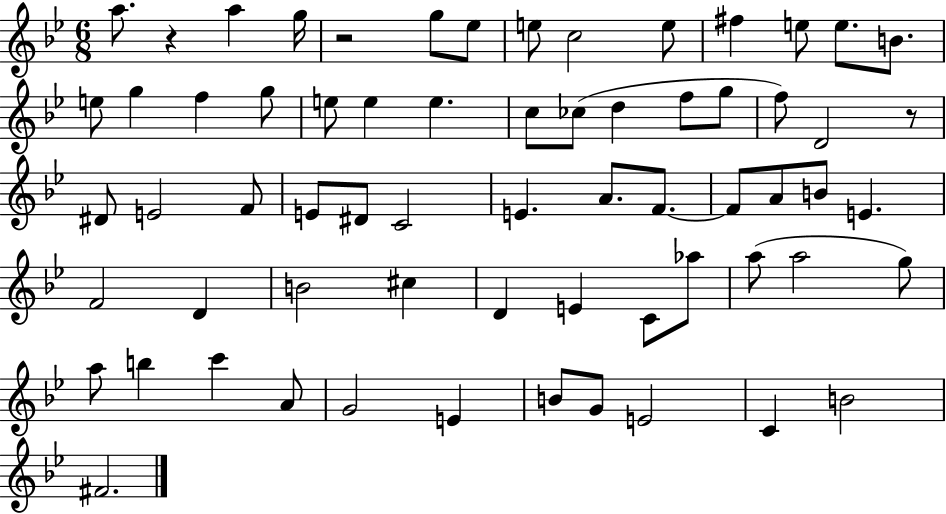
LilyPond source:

{
  \clef treble
  \numericTimeSignature
  \time 6/8
  \key bes \major
  a''8. r4 a''4 g''16 | r2 g''8 ees''8 | e''8 c''2 e''8 | fis''4 e''8 e''8. b'8. | \break e''8 g''4 f''4 g''8 | e''8 e''4 e''4. | c''8 ces''8( d''4 f''8 g''8 | f''8) d'2 r8 | \break dis'8 e'2 f'8 | e'8 dis'8 c'2 | e'4. a'8. f'8.~ | f'8 a'8 b'8 e'4. | \break f'2 d'4 | b'2 cis''4 | d'4 e'4 c'8 aes''8 | a''8( a''2 g''8) | \break a''8 b''4 c'''4 a'8 | g'2 e'4 | b'8 g'8 e'2 | c'4 b'2 | \break fis'2. | \bar "|."
}